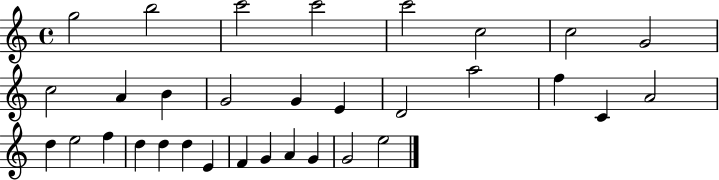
{
  \clef treble
  \time 4/4
  \defaultTimeSignature
  \key c \major
  g''2 b''2 | c'''2 c'''2 | c'''2 c''2 | c''2 g'2 | \break c''2 a'4 b'4 | g'2 g'4 e'4 | d'2 a''2 | f''4 c'4 a'2 | \break d''4 e''2 f''4 | d''4 d''4 d''4 e'4 | f'4 g'4 a'4 g'4 | g'2 e''2 | \break \bar "|."
}